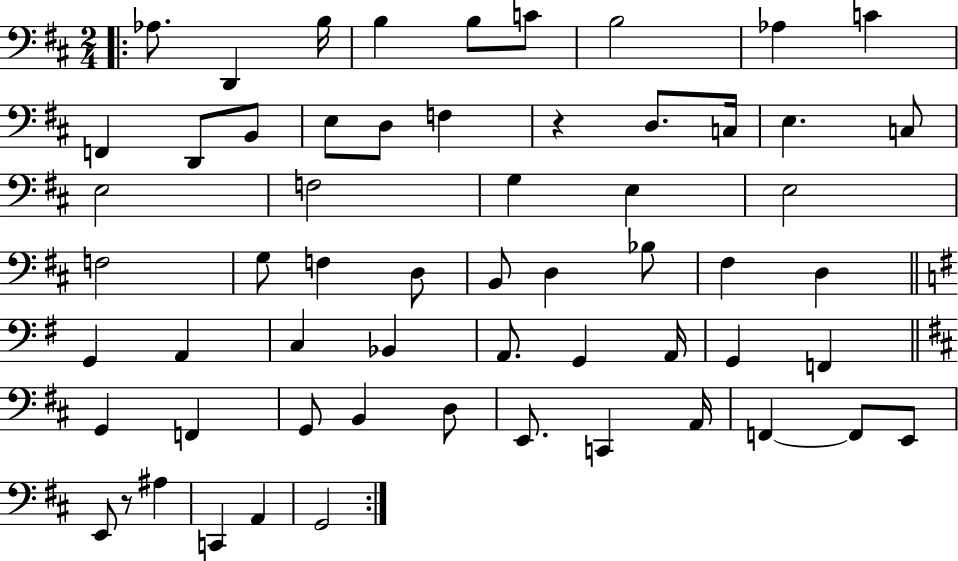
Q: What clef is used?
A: bass